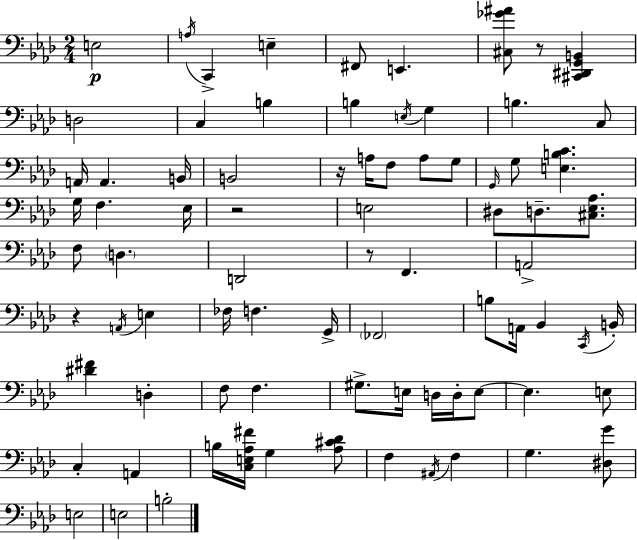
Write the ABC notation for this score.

X:1
T:
M:2/4
L:1/8
K:Ab clef=bass
!p!=E,4 | {/=A,/2} !accent!C,,2 !tenuto!=E,2 | ^F,, =E,,3 | [^C,_G^A] z [^C,,^D,,=G,,=B,,]2 |
=D,4 | C,2 =B,2 | =B,2 {/=E,/2} G,2 | =B,3 C, |
=A,,/2 =A,,3 =B,,/2 | =B,,4 | z/2 =A,/2 F, =A, G, | {G,,/2} G, [=E,=B,C]3 |
G,/2 F,3 E,/2 | z4 | =E,4 | ^D, !tenuto!=D,3/2 [^C,E,A,]3/2 |
F, =D,3 | =D,,4 | z F,,3 | !accent!=A,,4 |
z2 {/=A,,/2} =E,2 | _F,/2 =F,3 !accent!G,,/2 | _F,,4 | =B, =A,,/2 _B,,2 {/C,,/2} .=B,,/2 |
[^D^F]2 .=D,2 | F, F,3 | !accent!^G,3/2 =E,/2 =D,/2 .=D,/2 =E,- | =E,3 =E, |
.C,2 =A,,2 | =B,/2 [C,=E,A,^F]/2 G,2 [A,^CD] | F,2 {/^A,,/2} F,2 | G,3 [^D,G] |
=E,4 | =E,4 | .=B,4 |]